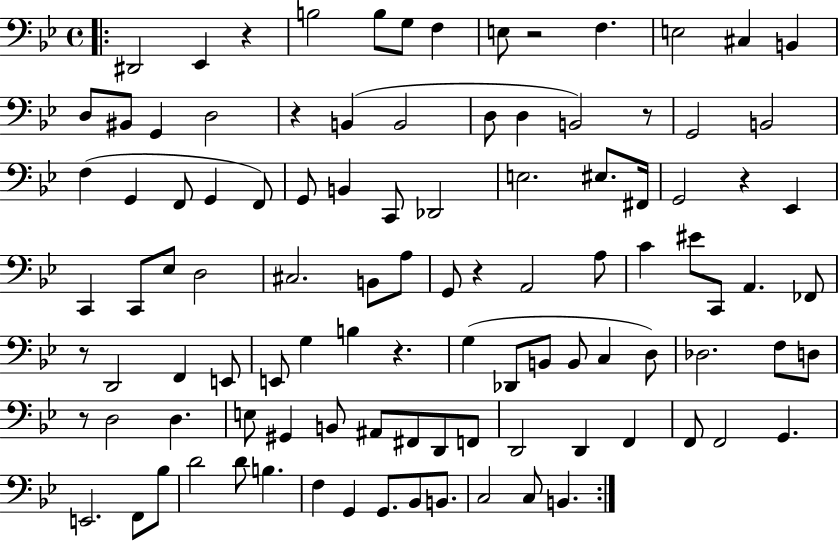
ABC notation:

X:1
T:
M:C
L:1/8
K:Bb clef=bass
|: ^D,,4 E,,2 z2 | =B,4 =B, G, F,2 | =E, z4 F,3 | =E,4 ^C,2 =B,,2 |
D, ^B,, G,,2 D,4 | z2 (=B,,2 =B,,4 | D, D,2 =B,,4) z | G,,4 =B,,4 |
(F,2 G,,2 F,, G,,2 F,,) | G,, =B,,2 C,, _D,,4 | =E,6 ^E,3/2 ^F,,/2 | G,,4 z2 E,,2 |
C,,2 C,, E, D,4 | ^C,6 =B,, A, | G,, z2 A,,4 A, | C2 ^E C,, A,,3 _F,, |
z D,,4 F,,2 =E,, | =E,, G,2 =B,2 z3 | (G,2 _D,, =B,, =B,, C,2 =D,) | _D,6 F, =D, |
z D,4 D,3 | =E, ^G,,2 =B,, ^A,, ^F,, D,, =F,, | D,,4 D,,2 F,,2 | F,, F,,4 G,,3 |
=E,,6 F,, B, | D4 D =B,3 | F,2 G,,2 G,,3/2 B,, =B,,3/2 | C,4 C, =B,,3 :|